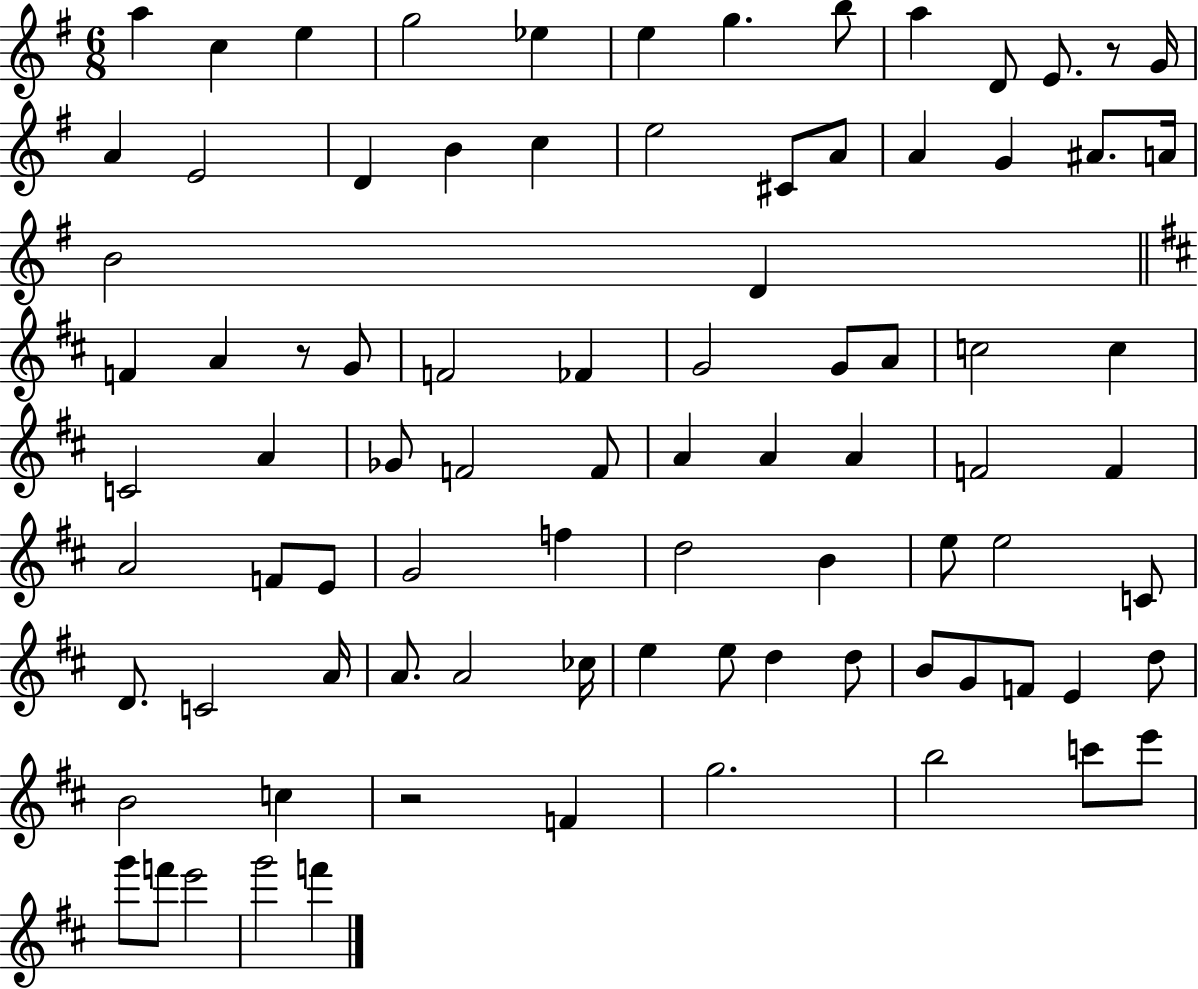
A5/q C5/q E5/q G5/h Eb5/q E5/q G5/q. B5/e A5/q D4/e E4/e. R/e G4/s A4/q E4/h D4/q B4/q C5/q E5/h C#4/e A4/e A4/q G4/q A#4/e. A4/s B4/h D4/q F4/q A4/q R/e G4/e F4/h Fb4/q G4/h G4/e A4/e C5/h C5/q C4/h A4/q Gb4/e F4/h F4/e A4/q A4/q A4/q F4/h F4/q A4/h F4/e E4/e G4/h F5/q D5/h B4/q E5/e E5/h C4/e D4/e. C4/h A4/s A4/e. A4/h Cb5/s E5/q E5/e D5/q D5/e B4/e G4/e F4/e E4/q D5/e B4/h C5/q R/h F4/q G5/h. B5/h C6/e E6/e G6/e F6/e E6/h G6/h F6/q